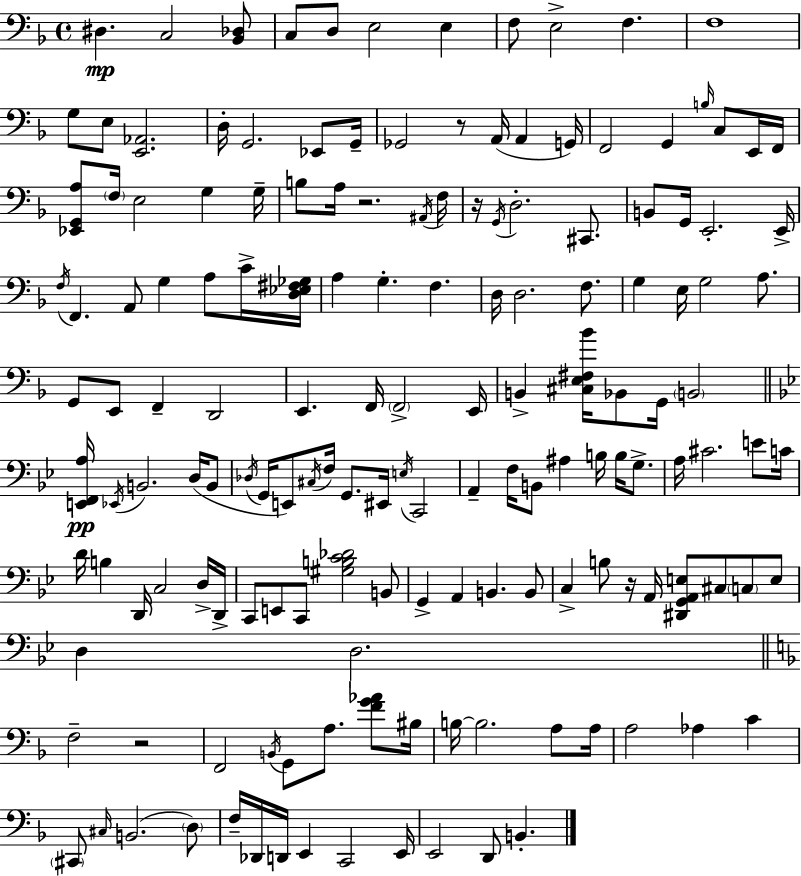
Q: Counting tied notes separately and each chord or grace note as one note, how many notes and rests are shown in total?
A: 155